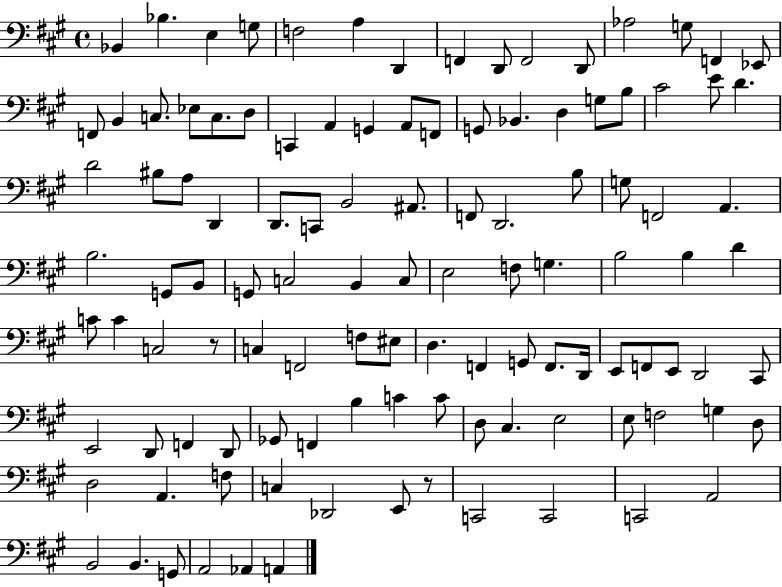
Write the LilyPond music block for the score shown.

{
  \clef bass
  \time 4/4
  \defaultTimeSignature
  \key a \major
  bes,4 bes4. e4 g8 | f2 a4 d,4 | f,4 d,8 f,2 d,8 | aes2 g8 f,4 ees,8 | \break f,8 b,4 c8. ees8 c8. d8 | c,4 a,4 g,4 a,8 f,8 | g,8 bes,4. d4 g8 b8 | cis'2 e'8 d'4. | \break d'2 bis8 a8 d,4 | d,8. c,8 b,2 ais,8. | f,8 d,2. b8 | g8 f,2 a,4. | \break b2. g,8 b,8 | g,8 c2 b,4 c8 | e2 f8 g4. | b2 b4 d'4 | \break c'8 c'4 c2 r8 | c4 f,2 f8 eis8 | d4. f,4 g,8 f,8. d,16 | e,8 f,8 e,8 d,2 cis,8 | \break e,2 d,8 f,4 d,8 | ges,8 f,4 b4 c'4 c'8 | d8 cis4. e2 | e8 f2 g4 d8 | \break d2 a,4. f8 | c4 des,2 e,8 r8 | c,2 c,2 | c,2 a,2 | \break b,2 b,4. g,8 | a,2 aes,4 a,4 | \bar "|."
}